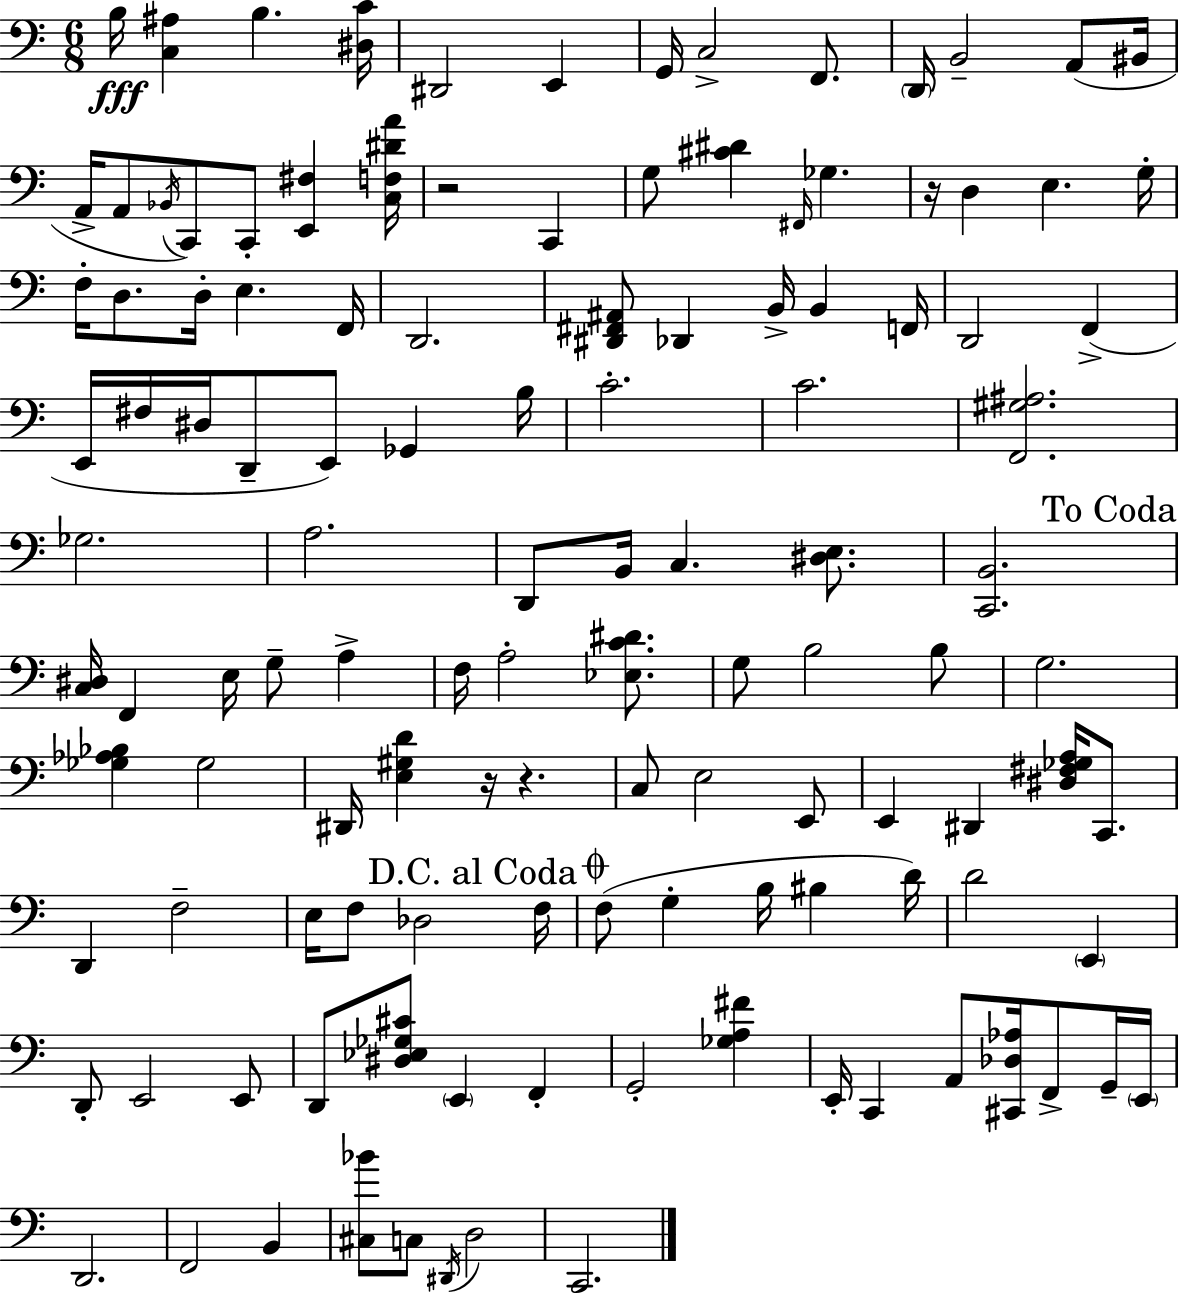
X:1
T:
M:6/8
L:1/8
K:C clef=bass
!fff!B,/2 [C,^A,]2 B,3 [^D,C]/2 | ^D,,4 E,,2 | G,,/2 !accent!C,4 F,,3/2 | D,,/2 !tenuto!B,,4 (A,, ^B,,/2 |
!accent!A,,/2 A,, {/_B,,/2} C,,) .C,, [E,,^F,]2 [C,=F,^DA]/2 | z4 C,,2 | G, [^C^D]2 {^F,,/2} _G,3 | z/2 D,2 E,3 .G,/2 |
.F,/2 D,3/2 .D,/2 E,3 F,,/2 | D,,6 | [^D,,^F,,^A,,] _D,,2 !accent!B,,/2 B,,2 =F,,/2 | D,,4 (!accent!F,,2 |
E,,/2 ^F,/2 ^D,/2 !tenuto!=D,, E,,) _G,,2 B,/2 | .C6 | C6 | [F,,^G,^A,]6 |
_G,6 | A,6 | D,, B,,/2 C,3 [^D,E,]3/2 | [C,,B,,]6 "^To Coda"|
[C,^D,]/2 F,,2 E,/2 !tenuto!G, !accent!A,2 | F,/2 .A,4 [_E,C^D]3/2 | G, B,4 B, | G,6 |
[_G,_A,_B,]2 _G,4 | ^D,,/2 [E,^G,=D]2 z/2 z3 | C, E,4 E,, | E,,2 ^D,,2 [^D,^F,_G,A,]/2 C,,3/2 |
D,,2 !tenuto!F,4 | E,/2 F, _D,4 F,/2 "^D.C. al Coda"| (!coda!F, .G,2 B,/2 ^B,2 D/2) | D4 E,,2 |
.D,, E,,4 E,, | D,, [^D,_E,_G,^C] =E,,2 .F,,2 | .G,,4 [_G,A,^F]2 | .E,,/2 C,,2 A,, [^C,,_D,_A,]/2 !accent!F,, !tenuto!G,,/2 E,,/2 |
D,,6 | F,,4 B,,2 | [^C,_B] =C, {/^D,,/2} =D,4 | C,,6 |]